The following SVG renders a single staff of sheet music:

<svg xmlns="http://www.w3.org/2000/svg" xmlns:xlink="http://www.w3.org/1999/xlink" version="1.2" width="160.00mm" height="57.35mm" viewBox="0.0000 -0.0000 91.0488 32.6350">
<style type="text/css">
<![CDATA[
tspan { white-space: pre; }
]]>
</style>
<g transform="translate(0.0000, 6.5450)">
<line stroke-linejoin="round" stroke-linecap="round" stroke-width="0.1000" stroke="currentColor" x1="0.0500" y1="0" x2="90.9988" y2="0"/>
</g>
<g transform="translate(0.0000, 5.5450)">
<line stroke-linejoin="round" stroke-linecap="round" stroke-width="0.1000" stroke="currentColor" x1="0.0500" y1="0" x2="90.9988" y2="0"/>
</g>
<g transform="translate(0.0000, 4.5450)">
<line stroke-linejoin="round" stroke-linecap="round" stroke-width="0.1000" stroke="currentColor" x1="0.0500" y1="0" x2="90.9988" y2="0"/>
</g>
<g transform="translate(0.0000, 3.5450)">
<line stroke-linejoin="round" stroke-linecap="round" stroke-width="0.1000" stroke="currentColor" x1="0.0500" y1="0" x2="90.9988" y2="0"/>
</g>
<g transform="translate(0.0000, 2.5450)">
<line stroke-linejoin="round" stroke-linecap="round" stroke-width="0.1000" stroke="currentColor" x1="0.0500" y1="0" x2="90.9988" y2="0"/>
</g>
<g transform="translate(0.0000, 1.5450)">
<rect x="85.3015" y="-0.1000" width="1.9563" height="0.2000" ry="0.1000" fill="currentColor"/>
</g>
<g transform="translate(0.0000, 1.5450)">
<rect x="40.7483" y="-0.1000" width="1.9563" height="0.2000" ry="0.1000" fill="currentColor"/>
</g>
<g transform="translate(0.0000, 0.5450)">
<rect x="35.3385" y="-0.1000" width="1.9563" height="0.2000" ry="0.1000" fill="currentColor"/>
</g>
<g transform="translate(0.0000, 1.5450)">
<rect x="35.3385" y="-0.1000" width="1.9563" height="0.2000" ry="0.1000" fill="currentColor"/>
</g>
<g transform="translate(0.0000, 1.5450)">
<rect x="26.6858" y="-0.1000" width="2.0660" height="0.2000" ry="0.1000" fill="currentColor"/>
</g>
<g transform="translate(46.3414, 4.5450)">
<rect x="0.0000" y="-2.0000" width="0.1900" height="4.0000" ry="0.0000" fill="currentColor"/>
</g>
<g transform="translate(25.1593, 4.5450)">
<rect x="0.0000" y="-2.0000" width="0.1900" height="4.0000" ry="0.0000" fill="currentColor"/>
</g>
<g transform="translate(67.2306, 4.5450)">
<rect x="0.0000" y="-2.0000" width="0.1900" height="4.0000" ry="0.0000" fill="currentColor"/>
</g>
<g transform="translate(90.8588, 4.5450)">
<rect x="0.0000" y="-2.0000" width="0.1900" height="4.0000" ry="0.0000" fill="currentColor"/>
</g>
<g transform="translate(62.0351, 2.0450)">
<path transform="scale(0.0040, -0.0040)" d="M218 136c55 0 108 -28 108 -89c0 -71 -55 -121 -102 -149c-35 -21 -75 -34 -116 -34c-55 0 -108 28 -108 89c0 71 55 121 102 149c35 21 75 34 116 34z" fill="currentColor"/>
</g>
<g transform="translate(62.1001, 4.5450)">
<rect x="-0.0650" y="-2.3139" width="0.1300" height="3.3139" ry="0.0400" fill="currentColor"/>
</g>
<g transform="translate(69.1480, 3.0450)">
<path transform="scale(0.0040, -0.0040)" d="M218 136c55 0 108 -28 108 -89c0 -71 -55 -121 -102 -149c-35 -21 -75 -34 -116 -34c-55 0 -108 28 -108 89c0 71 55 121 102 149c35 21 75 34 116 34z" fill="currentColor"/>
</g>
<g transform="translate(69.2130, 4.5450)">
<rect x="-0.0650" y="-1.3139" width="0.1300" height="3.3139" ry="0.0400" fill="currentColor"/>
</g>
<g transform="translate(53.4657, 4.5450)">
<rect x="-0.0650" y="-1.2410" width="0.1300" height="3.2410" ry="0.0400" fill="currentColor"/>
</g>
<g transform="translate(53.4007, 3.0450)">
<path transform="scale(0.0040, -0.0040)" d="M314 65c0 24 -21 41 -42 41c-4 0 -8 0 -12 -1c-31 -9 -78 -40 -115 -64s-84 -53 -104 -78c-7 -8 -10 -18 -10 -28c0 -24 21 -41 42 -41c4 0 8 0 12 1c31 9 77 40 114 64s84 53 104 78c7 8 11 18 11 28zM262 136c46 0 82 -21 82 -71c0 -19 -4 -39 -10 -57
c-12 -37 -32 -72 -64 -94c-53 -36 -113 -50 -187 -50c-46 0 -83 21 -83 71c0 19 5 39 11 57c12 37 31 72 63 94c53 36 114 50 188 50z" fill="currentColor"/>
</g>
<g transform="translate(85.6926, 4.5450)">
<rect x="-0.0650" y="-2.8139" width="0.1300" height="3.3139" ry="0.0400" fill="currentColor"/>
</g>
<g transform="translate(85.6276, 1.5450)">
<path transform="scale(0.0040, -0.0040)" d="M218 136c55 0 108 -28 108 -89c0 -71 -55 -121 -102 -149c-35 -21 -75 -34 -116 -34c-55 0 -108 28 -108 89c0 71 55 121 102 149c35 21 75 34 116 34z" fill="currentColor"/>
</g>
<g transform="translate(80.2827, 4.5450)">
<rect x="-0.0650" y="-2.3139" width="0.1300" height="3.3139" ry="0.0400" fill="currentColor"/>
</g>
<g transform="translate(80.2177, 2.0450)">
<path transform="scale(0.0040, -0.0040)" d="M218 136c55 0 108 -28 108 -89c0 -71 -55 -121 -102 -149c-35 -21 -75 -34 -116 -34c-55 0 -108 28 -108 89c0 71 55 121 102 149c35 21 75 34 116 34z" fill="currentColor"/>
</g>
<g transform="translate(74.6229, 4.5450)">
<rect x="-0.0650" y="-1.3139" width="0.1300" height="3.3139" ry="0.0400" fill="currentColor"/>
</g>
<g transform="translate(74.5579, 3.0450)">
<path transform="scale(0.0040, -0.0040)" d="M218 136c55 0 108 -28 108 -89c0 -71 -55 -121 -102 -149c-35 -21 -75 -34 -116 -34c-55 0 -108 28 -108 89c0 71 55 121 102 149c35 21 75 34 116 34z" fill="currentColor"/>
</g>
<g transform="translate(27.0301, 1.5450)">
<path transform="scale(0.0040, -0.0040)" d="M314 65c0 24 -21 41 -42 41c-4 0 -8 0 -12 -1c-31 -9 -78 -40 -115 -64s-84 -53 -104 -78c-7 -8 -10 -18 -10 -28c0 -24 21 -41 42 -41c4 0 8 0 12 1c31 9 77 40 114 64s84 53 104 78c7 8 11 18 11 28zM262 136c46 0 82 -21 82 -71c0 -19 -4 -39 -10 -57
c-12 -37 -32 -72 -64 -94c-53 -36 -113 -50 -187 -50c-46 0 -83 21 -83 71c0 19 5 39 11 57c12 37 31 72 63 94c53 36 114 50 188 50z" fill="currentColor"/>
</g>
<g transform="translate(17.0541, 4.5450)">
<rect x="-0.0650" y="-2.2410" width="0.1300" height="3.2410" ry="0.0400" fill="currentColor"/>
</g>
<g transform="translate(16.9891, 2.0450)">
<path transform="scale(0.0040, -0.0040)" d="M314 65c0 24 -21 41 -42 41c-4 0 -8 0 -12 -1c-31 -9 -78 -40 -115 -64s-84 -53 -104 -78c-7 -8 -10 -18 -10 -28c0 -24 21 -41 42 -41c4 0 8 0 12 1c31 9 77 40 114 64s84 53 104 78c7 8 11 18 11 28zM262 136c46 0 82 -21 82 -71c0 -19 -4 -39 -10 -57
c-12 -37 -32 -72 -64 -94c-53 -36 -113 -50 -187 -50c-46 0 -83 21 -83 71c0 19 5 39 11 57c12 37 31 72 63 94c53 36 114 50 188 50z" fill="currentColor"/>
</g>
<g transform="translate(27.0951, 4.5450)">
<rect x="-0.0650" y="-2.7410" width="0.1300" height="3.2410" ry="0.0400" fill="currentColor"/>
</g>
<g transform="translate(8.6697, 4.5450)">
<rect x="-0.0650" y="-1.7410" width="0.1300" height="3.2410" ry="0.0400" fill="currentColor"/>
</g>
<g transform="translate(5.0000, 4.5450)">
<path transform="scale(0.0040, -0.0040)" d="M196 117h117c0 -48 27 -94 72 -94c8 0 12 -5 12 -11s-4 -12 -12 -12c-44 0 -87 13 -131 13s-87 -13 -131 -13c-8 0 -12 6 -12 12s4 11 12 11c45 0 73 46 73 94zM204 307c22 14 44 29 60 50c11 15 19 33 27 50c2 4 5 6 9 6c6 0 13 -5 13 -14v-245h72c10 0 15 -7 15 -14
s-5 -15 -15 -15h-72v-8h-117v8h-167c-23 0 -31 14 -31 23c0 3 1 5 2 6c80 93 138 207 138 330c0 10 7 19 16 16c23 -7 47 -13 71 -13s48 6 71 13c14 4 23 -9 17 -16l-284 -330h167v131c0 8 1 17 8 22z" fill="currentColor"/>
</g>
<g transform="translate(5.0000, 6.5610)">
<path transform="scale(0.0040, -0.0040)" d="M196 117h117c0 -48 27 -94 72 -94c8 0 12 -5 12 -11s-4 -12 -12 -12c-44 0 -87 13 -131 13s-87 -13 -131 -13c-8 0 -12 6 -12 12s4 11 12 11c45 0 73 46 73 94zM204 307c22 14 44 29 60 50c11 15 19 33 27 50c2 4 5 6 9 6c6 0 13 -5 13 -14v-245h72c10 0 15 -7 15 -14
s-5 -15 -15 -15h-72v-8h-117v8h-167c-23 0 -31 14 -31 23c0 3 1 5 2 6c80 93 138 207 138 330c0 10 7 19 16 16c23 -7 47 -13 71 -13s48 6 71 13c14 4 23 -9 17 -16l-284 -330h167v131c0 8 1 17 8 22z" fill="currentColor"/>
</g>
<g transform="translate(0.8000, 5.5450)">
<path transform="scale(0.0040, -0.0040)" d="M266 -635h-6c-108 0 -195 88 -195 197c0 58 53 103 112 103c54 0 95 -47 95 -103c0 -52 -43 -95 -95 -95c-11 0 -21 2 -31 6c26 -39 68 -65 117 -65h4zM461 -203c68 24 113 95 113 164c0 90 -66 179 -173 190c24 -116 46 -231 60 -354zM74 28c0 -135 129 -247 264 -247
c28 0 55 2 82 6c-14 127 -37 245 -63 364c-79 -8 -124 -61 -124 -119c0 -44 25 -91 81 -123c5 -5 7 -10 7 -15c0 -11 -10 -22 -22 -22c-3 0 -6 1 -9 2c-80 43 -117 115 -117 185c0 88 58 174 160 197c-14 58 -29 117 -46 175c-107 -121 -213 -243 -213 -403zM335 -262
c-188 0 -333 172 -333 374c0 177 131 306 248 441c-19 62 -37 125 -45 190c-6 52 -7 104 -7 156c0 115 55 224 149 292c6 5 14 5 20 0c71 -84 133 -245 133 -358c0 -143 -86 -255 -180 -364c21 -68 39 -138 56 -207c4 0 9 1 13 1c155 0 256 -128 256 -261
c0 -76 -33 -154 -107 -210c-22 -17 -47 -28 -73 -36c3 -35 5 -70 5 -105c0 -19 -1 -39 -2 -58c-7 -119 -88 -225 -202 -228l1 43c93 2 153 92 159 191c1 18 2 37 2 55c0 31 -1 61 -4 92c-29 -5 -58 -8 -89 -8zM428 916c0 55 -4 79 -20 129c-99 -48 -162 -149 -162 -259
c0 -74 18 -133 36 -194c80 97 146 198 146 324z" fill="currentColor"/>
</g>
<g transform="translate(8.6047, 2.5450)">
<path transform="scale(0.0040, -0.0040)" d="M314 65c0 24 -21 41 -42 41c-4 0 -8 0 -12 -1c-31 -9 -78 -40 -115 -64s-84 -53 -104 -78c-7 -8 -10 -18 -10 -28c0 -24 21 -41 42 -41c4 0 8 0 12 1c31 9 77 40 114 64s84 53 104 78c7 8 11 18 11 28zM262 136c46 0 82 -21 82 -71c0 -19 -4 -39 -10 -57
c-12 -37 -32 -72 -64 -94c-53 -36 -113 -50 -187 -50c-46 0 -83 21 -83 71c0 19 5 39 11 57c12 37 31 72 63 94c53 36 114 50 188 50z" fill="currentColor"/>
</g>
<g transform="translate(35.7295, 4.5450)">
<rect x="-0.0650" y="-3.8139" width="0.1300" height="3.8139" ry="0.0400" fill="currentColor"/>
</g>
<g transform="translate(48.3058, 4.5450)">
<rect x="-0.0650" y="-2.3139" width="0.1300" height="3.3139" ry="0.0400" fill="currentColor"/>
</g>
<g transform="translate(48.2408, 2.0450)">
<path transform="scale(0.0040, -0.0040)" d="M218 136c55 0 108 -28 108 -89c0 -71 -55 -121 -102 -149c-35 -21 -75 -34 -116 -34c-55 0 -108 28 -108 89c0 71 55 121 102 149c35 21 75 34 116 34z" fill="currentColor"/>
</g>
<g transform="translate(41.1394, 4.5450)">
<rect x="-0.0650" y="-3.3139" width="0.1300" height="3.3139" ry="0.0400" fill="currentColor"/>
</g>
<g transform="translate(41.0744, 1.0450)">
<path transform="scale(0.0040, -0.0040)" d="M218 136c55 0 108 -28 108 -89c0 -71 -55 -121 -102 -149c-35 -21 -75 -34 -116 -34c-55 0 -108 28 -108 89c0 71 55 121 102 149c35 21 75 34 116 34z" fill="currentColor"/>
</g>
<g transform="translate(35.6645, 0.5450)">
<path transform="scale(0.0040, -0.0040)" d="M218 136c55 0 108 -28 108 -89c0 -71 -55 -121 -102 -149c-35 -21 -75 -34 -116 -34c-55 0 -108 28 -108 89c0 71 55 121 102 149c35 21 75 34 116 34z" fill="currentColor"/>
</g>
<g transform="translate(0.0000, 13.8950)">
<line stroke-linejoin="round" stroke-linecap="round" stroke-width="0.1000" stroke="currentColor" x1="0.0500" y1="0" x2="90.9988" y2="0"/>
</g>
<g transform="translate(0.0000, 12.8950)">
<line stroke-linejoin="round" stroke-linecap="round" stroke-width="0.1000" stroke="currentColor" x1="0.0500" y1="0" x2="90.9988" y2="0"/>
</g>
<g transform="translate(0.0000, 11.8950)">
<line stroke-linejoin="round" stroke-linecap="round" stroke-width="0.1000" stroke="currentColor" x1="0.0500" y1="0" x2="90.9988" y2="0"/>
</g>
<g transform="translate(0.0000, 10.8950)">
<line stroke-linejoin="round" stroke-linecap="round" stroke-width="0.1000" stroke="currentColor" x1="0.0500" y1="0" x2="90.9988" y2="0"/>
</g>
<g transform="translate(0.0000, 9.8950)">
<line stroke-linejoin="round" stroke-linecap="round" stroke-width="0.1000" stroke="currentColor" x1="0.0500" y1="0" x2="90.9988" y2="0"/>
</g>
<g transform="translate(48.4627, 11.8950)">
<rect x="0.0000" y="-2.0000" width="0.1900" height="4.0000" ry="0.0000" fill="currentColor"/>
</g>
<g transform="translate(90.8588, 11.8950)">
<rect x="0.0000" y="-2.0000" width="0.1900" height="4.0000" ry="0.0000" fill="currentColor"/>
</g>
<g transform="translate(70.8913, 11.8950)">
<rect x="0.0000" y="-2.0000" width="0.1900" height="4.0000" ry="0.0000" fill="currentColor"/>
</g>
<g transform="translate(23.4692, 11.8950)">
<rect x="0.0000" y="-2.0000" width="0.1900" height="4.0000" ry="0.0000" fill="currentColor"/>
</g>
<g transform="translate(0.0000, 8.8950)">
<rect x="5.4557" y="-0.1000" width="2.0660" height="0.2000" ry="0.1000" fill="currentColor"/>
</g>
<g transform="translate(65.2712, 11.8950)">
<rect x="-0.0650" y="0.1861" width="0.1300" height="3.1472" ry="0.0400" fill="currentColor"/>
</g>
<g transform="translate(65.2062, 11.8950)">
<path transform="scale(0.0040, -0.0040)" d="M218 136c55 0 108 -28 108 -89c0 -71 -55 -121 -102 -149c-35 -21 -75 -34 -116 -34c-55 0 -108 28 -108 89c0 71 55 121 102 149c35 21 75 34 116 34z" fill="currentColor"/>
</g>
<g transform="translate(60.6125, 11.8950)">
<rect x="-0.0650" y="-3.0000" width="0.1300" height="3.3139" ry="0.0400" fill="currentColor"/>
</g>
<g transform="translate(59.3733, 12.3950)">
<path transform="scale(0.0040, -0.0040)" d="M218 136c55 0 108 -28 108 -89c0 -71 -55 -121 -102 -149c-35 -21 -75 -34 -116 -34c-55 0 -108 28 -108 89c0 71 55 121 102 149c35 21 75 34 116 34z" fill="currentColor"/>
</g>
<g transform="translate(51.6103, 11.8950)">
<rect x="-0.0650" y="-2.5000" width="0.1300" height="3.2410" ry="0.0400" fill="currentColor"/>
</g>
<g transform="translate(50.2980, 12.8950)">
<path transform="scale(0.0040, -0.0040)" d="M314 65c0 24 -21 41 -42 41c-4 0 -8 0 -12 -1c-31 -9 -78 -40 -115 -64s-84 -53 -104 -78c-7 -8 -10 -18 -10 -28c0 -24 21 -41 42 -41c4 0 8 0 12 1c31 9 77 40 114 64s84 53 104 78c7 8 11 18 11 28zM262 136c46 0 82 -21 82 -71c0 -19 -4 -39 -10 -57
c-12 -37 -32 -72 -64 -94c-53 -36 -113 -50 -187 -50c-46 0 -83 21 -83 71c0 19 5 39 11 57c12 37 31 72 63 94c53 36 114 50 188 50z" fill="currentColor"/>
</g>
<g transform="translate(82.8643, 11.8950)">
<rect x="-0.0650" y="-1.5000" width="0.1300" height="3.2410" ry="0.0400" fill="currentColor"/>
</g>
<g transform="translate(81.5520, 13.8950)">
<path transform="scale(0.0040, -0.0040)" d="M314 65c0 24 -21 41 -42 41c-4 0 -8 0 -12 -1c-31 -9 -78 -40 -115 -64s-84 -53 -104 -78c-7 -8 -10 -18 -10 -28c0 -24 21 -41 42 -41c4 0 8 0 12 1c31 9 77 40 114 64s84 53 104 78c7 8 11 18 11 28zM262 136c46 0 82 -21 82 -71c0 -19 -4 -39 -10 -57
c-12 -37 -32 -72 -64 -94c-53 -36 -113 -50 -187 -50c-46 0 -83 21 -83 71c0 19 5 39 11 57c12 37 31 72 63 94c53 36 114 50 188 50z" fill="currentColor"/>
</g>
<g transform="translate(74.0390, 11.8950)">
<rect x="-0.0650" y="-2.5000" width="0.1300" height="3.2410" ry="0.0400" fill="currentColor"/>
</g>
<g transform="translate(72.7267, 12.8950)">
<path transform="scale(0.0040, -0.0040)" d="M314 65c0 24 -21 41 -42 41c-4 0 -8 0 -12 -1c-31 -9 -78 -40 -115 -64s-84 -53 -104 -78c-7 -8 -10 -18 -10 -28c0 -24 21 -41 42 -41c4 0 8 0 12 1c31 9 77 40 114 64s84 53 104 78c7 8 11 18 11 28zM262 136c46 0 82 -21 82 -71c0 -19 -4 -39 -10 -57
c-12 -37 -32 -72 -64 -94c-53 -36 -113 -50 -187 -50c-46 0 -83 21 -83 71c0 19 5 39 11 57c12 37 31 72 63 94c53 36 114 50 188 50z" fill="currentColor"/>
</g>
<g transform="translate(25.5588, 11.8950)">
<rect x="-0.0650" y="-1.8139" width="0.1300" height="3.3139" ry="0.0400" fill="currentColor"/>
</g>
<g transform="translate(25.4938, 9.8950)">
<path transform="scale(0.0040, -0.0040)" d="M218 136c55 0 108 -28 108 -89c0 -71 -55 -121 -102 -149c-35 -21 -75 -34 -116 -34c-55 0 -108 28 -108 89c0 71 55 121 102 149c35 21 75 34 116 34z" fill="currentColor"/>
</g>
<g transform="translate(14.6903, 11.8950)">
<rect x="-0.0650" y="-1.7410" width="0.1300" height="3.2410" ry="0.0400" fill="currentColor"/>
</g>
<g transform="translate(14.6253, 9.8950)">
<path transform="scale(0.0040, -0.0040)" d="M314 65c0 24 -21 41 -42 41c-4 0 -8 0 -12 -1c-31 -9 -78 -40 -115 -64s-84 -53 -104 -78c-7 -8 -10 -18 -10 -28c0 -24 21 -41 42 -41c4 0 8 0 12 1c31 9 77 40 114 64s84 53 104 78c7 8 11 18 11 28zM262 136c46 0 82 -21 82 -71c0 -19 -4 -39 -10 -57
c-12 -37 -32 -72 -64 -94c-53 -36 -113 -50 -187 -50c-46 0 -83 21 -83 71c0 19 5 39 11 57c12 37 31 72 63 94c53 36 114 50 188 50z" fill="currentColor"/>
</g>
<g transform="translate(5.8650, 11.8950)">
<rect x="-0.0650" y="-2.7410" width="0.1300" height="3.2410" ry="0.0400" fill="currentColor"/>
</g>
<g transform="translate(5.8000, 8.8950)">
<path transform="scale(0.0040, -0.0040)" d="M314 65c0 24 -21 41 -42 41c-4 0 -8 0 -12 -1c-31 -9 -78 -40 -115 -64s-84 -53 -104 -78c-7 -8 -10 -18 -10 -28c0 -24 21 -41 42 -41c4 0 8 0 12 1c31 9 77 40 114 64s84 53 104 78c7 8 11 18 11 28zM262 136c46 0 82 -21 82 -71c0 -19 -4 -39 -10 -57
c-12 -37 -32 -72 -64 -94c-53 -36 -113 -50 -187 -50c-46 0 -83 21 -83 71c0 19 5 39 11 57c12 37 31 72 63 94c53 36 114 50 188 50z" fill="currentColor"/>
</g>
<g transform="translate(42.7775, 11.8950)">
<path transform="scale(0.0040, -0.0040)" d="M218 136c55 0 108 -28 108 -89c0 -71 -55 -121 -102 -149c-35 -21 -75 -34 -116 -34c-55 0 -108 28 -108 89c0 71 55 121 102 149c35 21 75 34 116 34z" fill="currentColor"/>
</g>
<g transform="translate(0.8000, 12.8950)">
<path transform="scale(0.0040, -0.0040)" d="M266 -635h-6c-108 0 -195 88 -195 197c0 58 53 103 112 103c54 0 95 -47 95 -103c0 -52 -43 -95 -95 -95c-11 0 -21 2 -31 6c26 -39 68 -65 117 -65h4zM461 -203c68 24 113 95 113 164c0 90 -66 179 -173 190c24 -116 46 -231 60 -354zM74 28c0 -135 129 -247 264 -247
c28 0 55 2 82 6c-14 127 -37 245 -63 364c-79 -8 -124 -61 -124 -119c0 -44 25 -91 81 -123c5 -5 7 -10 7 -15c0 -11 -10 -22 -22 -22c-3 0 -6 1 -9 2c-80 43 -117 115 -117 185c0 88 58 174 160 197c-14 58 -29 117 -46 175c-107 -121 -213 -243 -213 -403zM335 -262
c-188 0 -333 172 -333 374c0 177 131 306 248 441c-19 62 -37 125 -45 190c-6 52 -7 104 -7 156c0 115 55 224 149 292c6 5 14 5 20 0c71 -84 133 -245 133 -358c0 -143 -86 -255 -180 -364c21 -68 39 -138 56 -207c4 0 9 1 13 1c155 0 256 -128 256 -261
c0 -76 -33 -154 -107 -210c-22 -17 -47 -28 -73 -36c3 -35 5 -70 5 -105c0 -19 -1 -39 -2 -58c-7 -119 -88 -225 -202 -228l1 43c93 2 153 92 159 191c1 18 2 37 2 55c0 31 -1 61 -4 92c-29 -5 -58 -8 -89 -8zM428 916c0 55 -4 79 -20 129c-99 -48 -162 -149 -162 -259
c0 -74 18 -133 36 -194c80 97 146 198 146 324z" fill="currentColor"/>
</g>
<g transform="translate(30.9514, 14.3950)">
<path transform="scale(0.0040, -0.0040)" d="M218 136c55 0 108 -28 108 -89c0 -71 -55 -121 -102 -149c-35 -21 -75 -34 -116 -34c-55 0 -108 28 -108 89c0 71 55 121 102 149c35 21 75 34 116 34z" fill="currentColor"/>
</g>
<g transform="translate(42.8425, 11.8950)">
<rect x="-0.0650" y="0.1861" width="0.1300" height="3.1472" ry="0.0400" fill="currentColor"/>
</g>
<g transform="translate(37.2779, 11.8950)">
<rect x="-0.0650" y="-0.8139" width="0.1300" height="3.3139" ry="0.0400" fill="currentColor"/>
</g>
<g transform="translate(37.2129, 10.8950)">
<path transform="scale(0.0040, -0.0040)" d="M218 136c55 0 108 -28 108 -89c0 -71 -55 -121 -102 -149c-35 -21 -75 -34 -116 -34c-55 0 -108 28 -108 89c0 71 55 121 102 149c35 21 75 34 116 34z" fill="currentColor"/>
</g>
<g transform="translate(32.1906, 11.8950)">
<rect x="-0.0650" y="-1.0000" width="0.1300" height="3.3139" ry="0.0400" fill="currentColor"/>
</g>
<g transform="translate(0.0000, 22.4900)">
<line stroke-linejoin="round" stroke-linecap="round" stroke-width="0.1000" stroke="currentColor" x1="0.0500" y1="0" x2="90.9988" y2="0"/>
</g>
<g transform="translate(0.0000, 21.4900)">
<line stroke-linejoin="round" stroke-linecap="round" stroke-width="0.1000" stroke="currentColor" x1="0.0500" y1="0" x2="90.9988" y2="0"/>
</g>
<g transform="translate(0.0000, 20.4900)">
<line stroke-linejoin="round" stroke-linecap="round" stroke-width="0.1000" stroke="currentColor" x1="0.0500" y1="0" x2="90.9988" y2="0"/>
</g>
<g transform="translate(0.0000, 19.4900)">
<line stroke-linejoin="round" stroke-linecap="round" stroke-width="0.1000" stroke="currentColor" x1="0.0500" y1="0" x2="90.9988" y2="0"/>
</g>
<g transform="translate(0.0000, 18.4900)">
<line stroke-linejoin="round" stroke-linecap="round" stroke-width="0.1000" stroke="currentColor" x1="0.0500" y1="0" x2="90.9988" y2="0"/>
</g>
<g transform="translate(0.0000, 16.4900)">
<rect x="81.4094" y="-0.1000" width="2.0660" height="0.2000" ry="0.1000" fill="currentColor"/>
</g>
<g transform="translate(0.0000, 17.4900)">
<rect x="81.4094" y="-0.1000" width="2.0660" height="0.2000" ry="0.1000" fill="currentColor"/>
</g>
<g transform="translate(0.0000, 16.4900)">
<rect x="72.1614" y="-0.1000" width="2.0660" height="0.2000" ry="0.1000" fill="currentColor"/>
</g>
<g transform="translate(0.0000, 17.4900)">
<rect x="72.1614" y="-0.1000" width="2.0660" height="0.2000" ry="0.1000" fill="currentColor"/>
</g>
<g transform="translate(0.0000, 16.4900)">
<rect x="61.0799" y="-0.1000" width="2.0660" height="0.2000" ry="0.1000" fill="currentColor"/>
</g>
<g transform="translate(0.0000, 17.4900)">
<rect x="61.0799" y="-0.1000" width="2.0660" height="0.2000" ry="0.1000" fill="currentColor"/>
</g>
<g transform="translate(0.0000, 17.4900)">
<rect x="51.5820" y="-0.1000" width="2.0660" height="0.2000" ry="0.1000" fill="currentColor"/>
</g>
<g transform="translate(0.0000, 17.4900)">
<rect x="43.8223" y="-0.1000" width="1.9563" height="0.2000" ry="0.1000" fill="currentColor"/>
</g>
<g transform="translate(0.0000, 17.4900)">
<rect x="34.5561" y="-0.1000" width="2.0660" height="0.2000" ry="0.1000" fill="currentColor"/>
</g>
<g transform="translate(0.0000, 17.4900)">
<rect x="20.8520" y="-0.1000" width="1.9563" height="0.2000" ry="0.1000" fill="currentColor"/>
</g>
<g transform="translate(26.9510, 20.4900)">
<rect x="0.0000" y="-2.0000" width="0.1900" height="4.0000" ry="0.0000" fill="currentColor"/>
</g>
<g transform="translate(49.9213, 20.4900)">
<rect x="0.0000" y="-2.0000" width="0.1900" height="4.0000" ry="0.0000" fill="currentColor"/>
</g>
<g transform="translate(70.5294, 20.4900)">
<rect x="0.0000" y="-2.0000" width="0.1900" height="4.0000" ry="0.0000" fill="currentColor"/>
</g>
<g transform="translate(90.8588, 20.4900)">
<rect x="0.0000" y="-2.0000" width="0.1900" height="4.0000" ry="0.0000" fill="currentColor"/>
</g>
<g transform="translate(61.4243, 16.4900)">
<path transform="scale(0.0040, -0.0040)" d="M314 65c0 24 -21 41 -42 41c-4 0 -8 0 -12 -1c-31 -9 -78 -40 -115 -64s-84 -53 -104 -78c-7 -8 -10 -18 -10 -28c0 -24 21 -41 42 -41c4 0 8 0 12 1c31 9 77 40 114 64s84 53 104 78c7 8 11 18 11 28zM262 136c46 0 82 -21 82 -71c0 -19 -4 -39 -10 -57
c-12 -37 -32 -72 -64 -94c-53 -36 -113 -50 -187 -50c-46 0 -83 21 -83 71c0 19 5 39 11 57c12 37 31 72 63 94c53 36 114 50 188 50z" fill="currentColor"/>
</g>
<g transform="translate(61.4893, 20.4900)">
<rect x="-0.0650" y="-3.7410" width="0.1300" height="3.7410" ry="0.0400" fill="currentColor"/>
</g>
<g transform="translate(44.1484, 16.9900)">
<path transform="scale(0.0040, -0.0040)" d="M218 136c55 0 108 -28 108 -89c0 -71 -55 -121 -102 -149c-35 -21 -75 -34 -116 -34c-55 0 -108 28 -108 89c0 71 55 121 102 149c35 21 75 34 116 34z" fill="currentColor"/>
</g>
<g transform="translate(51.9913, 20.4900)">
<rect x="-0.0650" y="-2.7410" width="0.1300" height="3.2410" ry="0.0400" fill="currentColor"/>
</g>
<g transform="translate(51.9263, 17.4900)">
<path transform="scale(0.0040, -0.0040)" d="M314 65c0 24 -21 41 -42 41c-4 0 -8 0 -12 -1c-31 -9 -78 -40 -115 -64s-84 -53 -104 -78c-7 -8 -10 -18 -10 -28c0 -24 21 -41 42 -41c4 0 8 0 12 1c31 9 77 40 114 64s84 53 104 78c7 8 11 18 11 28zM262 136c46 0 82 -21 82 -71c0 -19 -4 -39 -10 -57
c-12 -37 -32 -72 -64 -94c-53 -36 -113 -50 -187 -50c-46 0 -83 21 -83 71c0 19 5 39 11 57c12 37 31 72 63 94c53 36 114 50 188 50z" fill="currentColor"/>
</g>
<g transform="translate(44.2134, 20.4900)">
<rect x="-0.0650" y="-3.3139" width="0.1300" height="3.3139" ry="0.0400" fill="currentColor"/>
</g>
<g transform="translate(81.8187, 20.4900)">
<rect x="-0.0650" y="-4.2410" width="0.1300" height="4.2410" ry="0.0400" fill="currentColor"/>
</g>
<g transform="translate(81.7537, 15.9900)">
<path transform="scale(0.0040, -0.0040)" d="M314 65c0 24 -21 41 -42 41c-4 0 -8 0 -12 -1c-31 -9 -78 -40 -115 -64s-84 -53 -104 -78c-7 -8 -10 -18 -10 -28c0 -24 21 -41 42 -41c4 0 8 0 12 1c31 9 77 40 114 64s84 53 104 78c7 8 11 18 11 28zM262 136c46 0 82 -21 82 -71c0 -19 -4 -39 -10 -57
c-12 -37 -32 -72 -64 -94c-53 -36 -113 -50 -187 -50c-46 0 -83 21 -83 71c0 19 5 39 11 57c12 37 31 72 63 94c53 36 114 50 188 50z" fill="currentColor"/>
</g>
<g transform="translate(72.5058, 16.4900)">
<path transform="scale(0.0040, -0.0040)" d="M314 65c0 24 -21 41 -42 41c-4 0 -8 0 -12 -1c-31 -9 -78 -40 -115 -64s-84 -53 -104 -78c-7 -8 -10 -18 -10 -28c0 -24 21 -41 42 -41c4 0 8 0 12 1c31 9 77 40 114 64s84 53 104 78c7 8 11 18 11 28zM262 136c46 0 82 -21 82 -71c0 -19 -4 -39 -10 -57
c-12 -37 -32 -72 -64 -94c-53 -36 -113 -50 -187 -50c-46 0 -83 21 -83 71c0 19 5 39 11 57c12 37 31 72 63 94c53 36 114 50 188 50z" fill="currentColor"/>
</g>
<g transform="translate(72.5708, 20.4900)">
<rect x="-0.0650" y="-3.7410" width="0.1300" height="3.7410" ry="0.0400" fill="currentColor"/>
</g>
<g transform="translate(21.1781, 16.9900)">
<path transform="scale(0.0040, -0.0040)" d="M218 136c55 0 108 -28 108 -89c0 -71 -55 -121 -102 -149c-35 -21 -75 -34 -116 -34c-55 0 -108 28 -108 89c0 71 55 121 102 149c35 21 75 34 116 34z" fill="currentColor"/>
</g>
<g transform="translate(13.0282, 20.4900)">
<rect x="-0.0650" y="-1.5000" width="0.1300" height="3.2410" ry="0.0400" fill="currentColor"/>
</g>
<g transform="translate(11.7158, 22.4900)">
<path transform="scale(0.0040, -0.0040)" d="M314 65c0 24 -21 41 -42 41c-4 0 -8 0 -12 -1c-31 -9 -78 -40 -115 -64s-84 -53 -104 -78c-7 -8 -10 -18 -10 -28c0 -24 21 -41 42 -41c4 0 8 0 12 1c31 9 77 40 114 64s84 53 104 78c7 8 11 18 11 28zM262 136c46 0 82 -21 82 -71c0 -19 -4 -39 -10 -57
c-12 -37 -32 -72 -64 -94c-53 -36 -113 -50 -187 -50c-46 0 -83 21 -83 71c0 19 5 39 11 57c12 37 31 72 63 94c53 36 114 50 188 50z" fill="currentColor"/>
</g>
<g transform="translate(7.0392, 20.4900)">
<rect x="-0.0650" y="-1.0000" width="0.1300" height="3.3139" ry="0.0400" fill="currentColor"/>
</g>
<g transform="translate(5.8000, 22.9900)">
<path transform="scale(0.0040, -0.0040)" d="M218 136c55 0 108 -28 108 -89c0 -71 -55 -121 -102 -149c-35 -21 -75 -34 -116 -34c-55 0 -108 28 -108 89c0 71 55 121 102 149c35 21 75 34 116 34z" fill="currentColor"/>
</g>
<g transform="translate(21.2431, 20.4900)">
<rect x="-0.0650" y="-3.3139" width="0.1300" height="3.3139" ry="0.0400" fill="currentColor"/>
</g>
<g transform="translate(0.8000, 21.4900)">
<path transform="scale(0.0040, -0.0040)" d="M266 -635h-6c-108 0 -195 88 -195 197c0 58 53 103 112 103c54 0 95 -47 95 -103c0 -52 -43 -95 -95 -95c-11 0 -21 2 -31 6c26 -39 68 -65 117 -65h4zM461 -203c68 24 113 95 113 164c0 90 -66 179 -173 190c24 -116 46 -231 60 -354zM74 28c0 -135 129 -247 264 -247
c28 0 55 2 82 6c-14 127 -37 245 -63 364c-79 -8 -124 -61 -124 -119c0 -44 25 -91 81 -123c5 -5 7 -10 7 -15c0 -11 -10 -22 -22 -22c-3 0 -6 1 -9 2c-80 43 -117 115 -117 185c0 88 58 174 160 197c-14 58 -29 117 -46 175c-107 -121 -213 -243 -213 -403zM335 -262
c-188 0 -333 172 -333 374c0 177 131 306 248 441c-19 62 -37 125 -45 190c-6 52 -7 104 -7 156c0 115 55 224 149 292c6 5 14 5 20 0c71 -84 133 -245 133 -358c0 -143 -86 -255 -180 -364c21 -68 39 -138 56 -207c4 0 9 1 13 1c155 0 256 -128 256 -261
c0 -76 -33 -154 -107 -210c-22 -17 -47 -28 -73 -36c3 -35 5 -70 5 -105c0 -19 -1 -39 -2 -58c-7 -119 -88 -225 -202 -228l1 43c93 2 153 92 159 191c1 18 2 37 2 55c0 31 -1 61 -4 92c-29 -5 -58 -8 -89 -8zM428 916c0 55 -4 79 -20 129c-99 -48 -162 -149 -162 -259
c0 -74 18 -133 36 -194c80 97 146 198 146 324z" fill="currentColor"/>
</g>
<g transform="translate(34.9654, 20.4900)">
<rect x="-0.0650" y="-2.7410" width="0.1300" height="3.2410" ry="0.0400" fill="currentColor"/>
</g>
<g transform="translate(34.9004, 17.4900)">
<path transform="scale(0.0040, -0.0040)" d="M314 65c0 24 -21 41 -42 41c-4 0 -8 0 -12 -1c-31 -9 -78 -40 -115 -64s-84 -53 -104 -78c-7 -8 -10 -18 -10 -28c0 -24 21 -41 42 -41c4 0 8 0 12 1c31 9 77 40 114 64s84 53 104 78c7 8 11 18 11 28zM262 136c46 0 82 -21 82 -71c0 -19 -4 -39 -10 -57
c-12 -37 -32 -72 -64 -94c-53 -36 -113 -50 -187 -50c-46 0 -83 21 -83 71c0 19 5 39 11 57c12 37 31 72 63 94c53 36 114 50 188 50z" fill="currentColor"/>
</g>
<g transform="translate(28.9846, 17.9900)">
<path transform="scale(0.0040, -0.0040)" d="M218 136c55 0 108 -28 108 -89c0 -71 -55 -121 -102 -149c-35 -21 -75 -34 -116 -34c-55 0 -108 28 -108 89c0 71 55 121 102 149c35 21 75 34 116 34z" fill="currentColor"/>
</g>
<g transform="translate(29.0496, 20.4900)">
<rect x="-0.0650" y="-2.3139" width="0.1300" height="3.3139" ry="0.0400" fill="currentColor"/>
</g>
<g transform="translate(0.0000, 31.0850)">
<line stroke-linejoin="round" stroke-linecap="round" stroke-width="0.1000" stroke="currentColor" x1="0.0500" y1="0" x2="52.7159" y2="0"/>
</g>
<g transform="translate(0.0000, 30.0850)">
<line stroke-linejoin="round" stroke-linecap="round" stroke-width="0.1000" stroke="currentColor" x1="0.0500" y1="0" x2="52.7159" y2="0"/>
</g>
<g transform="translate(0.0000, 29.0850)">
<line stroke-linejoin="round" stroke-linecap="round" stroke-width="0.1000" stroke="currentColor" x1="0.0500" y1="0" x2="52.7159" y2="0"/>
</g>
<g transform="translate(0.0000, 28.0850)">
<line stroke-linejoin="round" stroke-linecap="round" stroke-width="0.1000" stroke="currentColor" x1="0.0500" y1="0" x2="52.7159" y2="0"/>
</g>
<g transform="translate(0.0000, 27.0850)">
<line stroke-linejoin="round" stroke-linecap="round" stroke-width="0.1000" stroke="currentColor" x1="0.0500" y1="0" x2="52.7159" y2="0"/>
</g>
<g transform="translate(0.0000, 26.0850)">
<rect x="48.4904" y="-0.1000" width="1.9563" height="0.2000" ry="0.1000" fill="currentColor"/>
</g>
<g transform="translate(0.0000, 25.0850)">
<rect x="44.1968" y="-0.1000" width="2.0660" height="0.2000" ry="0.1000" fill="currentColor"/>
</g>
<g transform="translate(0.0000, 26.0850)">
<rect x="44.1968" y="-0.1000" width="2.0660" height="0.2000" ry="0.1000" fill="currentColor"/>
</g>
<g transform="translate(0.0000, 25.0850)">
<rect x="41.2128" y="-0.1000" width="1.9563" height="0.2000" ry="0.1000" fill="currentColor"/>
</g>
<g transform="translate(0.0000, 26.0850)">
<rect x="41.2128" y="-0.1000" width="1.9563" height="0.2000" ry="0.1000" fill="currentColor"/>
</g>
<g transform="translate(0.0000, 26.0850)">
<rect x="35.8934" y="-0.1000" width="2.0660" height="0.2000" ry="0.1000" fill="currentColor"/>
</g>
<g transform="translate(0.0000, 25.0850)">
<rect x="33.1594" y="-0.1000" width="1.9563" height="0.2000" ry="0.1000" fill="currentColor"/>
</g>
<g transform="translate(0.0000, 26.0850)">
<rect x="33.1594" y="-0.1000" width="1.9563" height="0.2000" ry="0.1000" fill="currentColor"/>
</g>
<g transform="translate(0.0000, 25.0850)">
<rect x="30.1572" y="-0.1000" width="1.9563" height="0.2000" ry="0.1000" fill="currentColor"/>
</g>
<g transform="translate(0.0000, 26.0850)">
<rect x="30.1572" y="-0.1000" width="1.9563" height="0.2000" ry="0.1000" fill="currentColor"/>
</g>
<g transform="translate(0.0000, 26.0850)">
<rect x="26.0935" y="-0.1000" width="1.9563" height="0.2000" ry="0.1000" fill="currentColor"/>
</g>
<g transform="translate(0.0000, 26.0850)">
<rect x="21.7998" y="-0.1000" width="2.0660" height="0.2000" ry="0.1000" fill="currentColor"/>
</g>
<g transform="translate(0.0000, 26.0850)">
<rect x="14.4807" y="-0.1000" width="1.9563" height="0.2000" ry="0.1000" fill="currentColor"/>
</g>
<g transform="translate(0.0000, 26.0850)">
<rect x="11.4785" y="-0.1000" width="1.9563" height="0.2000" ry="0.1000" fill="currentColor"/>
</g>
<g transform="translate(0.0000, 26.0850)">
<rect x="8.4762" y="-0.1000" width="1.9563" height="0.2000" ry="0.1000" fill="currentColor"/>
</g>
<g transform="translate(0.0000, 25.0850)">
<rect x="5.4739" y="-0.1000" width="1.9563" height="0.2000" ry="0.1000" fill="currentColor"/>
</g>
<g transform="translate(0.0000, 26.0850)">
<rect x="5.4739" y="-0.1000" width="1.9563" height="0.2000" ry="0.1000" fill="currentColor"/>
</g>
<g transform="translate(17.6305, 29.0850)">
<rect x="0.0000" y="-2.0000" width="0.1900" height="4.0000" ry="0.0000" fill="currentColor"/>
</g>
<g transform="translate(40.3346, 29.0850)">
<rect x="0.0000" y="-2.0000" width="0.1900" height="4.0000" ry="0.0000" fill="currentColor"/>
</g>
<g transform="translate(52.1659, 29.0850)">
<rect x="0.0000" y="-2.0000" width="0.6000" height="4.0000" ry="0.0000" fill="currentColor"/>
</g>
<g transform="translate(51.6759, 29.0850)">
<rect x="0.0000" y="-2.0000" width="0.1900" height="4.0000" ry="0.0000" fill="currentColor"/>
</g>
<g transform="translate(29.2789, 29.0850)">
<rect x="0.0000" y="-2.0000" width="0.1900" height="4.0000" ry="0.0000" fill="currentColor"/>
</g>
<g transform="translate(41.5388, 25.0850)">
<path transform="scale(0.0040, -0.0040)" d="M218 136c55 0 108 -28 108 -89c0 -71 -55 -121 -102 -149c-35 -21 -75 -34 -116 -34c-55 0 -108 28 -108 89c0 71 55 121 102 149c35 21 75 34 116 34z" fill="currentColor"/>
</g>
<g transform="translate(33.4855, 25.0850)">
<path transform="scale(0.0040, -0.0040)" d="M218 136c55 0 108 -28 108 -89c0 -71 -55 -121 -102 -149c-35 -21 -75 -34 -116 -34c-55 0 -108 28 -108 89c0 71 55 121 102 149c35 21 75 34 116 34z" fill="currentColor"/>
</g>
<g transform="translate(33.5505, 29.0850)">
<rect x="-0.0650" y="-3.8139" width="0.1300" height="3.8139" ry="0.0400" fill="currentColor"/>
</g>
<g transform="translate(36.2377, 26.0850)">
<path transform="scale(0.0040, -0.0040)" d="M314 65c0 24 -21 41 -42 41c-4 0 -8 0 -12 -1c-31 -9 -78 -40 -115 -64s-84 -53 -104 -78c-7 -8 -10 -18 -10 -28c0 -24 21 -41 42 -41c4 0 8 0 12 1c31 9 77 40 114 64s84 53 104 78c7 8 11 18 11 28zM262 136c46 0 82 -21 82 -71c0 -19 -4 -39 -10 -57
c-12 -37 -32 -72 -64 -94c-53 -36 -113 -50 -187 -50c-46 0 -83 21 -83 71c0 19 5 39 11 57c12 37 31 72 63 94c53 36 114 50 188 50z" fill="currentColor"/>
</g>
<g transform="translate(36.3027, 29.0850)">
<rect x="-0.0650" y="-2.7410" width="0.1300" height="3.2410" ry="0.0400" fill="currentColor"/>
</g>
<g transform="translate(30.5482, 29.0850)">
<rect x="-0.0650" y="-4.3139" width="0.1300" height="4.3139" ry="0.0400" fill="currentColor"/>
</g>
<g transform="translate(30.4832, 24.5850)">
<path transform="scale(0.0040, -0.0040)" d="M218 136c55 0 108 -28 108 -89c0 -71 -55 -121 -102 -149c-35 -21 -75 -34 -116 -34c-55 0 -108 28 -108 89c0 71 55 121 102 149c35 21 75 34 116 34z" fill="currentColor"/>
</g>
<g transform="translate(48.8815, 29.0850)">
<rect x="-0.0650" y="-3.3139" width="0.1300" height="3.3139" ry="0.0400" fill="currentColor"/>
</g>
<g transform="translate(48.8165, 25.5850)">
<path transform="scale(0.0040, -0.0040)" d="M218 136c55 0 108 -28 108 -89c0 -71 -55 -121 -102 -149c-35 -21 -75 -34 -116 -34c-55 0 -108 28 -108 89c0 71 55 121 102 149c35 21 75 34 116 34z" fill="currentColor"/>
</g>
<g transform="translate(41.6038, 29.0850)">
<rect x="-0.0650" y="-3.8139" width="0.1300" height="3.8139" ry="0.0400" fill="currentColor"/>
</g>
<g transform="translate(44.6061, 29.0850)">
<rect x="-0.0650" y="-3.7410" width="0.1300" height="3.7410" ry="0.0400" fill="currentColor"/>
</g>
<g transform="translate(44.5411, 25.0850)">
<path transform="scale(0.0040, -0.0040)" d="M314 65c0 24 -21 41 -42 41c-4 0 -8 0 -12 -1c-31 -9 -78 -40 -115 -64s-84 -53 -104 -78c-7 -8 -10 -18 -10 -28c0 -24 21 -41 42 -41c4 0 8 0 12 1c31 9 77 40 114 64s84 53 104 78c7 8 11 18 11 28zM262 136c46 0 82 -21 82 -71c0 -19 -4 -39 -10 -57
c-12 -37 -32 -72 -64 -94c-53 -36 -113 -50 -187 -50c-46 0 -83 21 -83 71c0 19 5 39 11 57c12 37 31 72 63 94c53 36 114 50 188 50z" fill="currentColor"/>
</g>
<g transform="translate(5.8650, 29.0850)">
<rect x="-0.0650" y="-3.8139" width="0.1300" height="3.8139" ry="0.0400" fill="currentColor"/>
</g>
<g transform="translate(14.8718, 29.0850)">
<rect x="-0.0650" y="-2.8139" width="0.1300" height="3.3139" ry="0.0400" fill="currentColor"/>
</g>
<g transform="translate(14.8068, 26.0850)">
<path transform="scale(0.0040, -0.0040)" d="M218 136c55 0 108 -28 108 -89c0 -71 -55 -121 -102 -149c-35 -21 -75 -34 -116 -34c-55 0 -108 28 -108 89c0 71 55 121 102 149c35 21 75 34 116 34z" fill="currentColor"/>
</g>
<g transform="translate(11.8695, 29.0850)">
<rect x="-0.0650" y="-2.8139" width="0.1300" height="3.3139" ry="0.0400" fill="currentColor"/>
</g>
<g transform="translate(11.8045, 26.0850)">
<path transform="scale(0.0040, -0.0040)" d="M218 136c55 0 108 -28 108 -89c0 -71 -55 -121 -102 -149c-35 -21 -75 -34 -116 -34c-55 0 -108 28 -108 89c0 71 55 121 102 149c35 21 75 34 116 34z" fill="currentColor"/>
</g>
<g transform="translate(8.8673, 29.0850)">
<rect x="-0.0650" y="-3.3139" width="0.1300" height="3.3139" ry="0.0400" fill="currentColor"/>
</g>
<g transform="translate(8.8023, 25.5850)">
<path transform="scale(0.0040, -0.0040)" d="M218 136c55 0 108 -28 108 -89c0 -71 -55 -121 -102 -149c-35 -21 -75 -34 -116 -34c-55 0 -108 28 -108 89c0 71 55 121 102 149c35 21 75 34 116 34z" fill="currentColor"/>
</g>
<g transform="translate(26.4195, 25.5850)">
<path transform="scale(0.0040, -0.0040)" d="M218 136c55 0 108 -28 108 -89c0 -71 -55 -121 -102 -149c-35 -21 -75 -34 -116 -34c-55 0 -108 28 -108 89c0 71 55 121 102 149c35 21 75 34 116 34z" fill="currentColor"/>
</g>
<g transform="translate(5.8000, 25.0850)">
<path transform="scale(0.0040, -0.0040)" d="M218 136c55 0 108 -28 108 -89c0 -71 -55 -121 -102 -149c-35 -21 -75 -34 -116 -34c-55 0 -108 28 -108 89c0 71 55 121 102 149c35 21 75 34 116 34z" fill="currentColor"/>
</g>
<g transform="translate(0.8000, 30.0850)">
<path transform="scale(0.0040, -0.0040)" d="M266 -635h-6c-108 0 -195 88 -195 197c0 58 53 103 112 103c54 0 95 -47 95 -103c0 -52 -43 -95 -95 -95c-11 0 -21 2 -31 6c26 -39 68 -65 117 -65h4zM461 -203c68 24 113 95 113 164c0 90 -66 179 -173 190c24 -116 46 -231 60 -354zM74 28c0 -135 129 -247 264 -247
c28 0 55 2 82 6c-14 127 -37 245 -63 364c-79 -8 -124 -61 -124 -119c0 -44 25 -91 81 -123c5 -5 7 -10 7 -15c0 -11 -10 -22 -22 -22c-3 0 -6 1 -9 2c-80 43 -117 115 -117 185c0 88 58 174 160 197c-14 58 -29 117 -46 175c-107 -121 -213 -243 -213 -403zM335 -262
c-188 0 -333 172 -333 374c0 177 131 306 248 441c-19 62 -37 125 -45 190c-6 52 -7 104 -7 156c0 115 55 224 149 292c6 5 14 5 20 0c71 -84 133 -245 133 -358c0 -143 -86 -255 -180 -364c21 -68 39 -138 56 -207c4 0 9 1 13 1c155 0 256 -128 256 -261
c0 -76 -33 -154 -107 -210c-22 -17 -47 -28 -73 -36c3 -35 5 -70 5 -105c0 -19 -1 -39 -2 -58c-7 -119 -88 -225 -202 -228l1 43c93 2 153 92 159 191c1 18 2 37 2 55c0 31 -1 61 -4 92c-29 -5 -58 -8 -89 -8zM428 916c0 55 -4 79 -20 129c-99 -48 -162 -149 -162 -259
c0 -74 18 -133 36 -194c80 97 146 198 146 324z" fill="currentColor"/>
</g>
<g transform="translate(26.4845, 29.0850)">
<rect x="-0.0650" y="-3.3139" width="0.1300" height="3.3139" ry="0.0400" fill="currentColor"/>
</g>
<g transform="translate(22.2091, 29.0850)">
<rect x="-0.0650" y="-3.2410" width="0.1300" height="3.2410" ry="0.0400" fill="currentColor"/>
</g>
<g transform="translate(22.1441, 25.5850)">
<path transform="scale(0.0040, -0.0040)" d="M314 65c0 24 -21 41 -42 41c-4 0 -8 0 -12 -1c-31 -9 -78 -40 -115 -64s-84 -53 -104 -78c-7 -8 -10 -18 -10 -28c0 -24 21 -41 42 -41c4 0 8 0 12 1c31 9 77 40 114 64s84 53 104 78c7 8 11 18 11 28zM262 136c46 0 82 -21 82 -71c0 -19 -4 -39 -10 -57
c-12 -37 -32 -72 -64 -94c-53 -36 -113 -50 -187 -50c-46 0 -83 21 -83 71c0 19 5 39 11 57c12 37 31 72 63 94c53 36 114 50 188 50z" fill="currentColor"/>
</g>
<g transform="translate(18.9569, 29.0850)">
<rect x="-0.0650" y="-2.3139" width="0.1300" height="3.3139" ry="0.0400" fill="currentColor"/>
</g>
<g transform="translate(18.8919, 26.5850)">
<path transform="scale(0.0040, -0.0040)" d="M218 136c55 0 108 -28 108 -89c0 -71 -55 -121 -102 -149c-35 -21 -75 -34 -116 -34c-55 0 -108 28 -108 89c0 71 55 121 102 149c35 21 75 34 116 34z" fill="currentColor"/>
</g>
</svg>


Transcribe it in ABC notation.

X:1
T:
M:4/4
L:1/8
K:C
f4 g4 | a4 c'2 b2 | g2 e4 g2 | e2 e2 g2 a2 |
a4 f4 | f2 D2 d2 B2 | G4 A2 B2 | G4 E4 |
D2 E4 b2 | g2 a4 b2 | a4 c'4 | c'4 d'4 |
c'2 b2 a2 a2 | g2 b4 b2 | d'2 c'2 a4 | c'2 c'4 b2 |]